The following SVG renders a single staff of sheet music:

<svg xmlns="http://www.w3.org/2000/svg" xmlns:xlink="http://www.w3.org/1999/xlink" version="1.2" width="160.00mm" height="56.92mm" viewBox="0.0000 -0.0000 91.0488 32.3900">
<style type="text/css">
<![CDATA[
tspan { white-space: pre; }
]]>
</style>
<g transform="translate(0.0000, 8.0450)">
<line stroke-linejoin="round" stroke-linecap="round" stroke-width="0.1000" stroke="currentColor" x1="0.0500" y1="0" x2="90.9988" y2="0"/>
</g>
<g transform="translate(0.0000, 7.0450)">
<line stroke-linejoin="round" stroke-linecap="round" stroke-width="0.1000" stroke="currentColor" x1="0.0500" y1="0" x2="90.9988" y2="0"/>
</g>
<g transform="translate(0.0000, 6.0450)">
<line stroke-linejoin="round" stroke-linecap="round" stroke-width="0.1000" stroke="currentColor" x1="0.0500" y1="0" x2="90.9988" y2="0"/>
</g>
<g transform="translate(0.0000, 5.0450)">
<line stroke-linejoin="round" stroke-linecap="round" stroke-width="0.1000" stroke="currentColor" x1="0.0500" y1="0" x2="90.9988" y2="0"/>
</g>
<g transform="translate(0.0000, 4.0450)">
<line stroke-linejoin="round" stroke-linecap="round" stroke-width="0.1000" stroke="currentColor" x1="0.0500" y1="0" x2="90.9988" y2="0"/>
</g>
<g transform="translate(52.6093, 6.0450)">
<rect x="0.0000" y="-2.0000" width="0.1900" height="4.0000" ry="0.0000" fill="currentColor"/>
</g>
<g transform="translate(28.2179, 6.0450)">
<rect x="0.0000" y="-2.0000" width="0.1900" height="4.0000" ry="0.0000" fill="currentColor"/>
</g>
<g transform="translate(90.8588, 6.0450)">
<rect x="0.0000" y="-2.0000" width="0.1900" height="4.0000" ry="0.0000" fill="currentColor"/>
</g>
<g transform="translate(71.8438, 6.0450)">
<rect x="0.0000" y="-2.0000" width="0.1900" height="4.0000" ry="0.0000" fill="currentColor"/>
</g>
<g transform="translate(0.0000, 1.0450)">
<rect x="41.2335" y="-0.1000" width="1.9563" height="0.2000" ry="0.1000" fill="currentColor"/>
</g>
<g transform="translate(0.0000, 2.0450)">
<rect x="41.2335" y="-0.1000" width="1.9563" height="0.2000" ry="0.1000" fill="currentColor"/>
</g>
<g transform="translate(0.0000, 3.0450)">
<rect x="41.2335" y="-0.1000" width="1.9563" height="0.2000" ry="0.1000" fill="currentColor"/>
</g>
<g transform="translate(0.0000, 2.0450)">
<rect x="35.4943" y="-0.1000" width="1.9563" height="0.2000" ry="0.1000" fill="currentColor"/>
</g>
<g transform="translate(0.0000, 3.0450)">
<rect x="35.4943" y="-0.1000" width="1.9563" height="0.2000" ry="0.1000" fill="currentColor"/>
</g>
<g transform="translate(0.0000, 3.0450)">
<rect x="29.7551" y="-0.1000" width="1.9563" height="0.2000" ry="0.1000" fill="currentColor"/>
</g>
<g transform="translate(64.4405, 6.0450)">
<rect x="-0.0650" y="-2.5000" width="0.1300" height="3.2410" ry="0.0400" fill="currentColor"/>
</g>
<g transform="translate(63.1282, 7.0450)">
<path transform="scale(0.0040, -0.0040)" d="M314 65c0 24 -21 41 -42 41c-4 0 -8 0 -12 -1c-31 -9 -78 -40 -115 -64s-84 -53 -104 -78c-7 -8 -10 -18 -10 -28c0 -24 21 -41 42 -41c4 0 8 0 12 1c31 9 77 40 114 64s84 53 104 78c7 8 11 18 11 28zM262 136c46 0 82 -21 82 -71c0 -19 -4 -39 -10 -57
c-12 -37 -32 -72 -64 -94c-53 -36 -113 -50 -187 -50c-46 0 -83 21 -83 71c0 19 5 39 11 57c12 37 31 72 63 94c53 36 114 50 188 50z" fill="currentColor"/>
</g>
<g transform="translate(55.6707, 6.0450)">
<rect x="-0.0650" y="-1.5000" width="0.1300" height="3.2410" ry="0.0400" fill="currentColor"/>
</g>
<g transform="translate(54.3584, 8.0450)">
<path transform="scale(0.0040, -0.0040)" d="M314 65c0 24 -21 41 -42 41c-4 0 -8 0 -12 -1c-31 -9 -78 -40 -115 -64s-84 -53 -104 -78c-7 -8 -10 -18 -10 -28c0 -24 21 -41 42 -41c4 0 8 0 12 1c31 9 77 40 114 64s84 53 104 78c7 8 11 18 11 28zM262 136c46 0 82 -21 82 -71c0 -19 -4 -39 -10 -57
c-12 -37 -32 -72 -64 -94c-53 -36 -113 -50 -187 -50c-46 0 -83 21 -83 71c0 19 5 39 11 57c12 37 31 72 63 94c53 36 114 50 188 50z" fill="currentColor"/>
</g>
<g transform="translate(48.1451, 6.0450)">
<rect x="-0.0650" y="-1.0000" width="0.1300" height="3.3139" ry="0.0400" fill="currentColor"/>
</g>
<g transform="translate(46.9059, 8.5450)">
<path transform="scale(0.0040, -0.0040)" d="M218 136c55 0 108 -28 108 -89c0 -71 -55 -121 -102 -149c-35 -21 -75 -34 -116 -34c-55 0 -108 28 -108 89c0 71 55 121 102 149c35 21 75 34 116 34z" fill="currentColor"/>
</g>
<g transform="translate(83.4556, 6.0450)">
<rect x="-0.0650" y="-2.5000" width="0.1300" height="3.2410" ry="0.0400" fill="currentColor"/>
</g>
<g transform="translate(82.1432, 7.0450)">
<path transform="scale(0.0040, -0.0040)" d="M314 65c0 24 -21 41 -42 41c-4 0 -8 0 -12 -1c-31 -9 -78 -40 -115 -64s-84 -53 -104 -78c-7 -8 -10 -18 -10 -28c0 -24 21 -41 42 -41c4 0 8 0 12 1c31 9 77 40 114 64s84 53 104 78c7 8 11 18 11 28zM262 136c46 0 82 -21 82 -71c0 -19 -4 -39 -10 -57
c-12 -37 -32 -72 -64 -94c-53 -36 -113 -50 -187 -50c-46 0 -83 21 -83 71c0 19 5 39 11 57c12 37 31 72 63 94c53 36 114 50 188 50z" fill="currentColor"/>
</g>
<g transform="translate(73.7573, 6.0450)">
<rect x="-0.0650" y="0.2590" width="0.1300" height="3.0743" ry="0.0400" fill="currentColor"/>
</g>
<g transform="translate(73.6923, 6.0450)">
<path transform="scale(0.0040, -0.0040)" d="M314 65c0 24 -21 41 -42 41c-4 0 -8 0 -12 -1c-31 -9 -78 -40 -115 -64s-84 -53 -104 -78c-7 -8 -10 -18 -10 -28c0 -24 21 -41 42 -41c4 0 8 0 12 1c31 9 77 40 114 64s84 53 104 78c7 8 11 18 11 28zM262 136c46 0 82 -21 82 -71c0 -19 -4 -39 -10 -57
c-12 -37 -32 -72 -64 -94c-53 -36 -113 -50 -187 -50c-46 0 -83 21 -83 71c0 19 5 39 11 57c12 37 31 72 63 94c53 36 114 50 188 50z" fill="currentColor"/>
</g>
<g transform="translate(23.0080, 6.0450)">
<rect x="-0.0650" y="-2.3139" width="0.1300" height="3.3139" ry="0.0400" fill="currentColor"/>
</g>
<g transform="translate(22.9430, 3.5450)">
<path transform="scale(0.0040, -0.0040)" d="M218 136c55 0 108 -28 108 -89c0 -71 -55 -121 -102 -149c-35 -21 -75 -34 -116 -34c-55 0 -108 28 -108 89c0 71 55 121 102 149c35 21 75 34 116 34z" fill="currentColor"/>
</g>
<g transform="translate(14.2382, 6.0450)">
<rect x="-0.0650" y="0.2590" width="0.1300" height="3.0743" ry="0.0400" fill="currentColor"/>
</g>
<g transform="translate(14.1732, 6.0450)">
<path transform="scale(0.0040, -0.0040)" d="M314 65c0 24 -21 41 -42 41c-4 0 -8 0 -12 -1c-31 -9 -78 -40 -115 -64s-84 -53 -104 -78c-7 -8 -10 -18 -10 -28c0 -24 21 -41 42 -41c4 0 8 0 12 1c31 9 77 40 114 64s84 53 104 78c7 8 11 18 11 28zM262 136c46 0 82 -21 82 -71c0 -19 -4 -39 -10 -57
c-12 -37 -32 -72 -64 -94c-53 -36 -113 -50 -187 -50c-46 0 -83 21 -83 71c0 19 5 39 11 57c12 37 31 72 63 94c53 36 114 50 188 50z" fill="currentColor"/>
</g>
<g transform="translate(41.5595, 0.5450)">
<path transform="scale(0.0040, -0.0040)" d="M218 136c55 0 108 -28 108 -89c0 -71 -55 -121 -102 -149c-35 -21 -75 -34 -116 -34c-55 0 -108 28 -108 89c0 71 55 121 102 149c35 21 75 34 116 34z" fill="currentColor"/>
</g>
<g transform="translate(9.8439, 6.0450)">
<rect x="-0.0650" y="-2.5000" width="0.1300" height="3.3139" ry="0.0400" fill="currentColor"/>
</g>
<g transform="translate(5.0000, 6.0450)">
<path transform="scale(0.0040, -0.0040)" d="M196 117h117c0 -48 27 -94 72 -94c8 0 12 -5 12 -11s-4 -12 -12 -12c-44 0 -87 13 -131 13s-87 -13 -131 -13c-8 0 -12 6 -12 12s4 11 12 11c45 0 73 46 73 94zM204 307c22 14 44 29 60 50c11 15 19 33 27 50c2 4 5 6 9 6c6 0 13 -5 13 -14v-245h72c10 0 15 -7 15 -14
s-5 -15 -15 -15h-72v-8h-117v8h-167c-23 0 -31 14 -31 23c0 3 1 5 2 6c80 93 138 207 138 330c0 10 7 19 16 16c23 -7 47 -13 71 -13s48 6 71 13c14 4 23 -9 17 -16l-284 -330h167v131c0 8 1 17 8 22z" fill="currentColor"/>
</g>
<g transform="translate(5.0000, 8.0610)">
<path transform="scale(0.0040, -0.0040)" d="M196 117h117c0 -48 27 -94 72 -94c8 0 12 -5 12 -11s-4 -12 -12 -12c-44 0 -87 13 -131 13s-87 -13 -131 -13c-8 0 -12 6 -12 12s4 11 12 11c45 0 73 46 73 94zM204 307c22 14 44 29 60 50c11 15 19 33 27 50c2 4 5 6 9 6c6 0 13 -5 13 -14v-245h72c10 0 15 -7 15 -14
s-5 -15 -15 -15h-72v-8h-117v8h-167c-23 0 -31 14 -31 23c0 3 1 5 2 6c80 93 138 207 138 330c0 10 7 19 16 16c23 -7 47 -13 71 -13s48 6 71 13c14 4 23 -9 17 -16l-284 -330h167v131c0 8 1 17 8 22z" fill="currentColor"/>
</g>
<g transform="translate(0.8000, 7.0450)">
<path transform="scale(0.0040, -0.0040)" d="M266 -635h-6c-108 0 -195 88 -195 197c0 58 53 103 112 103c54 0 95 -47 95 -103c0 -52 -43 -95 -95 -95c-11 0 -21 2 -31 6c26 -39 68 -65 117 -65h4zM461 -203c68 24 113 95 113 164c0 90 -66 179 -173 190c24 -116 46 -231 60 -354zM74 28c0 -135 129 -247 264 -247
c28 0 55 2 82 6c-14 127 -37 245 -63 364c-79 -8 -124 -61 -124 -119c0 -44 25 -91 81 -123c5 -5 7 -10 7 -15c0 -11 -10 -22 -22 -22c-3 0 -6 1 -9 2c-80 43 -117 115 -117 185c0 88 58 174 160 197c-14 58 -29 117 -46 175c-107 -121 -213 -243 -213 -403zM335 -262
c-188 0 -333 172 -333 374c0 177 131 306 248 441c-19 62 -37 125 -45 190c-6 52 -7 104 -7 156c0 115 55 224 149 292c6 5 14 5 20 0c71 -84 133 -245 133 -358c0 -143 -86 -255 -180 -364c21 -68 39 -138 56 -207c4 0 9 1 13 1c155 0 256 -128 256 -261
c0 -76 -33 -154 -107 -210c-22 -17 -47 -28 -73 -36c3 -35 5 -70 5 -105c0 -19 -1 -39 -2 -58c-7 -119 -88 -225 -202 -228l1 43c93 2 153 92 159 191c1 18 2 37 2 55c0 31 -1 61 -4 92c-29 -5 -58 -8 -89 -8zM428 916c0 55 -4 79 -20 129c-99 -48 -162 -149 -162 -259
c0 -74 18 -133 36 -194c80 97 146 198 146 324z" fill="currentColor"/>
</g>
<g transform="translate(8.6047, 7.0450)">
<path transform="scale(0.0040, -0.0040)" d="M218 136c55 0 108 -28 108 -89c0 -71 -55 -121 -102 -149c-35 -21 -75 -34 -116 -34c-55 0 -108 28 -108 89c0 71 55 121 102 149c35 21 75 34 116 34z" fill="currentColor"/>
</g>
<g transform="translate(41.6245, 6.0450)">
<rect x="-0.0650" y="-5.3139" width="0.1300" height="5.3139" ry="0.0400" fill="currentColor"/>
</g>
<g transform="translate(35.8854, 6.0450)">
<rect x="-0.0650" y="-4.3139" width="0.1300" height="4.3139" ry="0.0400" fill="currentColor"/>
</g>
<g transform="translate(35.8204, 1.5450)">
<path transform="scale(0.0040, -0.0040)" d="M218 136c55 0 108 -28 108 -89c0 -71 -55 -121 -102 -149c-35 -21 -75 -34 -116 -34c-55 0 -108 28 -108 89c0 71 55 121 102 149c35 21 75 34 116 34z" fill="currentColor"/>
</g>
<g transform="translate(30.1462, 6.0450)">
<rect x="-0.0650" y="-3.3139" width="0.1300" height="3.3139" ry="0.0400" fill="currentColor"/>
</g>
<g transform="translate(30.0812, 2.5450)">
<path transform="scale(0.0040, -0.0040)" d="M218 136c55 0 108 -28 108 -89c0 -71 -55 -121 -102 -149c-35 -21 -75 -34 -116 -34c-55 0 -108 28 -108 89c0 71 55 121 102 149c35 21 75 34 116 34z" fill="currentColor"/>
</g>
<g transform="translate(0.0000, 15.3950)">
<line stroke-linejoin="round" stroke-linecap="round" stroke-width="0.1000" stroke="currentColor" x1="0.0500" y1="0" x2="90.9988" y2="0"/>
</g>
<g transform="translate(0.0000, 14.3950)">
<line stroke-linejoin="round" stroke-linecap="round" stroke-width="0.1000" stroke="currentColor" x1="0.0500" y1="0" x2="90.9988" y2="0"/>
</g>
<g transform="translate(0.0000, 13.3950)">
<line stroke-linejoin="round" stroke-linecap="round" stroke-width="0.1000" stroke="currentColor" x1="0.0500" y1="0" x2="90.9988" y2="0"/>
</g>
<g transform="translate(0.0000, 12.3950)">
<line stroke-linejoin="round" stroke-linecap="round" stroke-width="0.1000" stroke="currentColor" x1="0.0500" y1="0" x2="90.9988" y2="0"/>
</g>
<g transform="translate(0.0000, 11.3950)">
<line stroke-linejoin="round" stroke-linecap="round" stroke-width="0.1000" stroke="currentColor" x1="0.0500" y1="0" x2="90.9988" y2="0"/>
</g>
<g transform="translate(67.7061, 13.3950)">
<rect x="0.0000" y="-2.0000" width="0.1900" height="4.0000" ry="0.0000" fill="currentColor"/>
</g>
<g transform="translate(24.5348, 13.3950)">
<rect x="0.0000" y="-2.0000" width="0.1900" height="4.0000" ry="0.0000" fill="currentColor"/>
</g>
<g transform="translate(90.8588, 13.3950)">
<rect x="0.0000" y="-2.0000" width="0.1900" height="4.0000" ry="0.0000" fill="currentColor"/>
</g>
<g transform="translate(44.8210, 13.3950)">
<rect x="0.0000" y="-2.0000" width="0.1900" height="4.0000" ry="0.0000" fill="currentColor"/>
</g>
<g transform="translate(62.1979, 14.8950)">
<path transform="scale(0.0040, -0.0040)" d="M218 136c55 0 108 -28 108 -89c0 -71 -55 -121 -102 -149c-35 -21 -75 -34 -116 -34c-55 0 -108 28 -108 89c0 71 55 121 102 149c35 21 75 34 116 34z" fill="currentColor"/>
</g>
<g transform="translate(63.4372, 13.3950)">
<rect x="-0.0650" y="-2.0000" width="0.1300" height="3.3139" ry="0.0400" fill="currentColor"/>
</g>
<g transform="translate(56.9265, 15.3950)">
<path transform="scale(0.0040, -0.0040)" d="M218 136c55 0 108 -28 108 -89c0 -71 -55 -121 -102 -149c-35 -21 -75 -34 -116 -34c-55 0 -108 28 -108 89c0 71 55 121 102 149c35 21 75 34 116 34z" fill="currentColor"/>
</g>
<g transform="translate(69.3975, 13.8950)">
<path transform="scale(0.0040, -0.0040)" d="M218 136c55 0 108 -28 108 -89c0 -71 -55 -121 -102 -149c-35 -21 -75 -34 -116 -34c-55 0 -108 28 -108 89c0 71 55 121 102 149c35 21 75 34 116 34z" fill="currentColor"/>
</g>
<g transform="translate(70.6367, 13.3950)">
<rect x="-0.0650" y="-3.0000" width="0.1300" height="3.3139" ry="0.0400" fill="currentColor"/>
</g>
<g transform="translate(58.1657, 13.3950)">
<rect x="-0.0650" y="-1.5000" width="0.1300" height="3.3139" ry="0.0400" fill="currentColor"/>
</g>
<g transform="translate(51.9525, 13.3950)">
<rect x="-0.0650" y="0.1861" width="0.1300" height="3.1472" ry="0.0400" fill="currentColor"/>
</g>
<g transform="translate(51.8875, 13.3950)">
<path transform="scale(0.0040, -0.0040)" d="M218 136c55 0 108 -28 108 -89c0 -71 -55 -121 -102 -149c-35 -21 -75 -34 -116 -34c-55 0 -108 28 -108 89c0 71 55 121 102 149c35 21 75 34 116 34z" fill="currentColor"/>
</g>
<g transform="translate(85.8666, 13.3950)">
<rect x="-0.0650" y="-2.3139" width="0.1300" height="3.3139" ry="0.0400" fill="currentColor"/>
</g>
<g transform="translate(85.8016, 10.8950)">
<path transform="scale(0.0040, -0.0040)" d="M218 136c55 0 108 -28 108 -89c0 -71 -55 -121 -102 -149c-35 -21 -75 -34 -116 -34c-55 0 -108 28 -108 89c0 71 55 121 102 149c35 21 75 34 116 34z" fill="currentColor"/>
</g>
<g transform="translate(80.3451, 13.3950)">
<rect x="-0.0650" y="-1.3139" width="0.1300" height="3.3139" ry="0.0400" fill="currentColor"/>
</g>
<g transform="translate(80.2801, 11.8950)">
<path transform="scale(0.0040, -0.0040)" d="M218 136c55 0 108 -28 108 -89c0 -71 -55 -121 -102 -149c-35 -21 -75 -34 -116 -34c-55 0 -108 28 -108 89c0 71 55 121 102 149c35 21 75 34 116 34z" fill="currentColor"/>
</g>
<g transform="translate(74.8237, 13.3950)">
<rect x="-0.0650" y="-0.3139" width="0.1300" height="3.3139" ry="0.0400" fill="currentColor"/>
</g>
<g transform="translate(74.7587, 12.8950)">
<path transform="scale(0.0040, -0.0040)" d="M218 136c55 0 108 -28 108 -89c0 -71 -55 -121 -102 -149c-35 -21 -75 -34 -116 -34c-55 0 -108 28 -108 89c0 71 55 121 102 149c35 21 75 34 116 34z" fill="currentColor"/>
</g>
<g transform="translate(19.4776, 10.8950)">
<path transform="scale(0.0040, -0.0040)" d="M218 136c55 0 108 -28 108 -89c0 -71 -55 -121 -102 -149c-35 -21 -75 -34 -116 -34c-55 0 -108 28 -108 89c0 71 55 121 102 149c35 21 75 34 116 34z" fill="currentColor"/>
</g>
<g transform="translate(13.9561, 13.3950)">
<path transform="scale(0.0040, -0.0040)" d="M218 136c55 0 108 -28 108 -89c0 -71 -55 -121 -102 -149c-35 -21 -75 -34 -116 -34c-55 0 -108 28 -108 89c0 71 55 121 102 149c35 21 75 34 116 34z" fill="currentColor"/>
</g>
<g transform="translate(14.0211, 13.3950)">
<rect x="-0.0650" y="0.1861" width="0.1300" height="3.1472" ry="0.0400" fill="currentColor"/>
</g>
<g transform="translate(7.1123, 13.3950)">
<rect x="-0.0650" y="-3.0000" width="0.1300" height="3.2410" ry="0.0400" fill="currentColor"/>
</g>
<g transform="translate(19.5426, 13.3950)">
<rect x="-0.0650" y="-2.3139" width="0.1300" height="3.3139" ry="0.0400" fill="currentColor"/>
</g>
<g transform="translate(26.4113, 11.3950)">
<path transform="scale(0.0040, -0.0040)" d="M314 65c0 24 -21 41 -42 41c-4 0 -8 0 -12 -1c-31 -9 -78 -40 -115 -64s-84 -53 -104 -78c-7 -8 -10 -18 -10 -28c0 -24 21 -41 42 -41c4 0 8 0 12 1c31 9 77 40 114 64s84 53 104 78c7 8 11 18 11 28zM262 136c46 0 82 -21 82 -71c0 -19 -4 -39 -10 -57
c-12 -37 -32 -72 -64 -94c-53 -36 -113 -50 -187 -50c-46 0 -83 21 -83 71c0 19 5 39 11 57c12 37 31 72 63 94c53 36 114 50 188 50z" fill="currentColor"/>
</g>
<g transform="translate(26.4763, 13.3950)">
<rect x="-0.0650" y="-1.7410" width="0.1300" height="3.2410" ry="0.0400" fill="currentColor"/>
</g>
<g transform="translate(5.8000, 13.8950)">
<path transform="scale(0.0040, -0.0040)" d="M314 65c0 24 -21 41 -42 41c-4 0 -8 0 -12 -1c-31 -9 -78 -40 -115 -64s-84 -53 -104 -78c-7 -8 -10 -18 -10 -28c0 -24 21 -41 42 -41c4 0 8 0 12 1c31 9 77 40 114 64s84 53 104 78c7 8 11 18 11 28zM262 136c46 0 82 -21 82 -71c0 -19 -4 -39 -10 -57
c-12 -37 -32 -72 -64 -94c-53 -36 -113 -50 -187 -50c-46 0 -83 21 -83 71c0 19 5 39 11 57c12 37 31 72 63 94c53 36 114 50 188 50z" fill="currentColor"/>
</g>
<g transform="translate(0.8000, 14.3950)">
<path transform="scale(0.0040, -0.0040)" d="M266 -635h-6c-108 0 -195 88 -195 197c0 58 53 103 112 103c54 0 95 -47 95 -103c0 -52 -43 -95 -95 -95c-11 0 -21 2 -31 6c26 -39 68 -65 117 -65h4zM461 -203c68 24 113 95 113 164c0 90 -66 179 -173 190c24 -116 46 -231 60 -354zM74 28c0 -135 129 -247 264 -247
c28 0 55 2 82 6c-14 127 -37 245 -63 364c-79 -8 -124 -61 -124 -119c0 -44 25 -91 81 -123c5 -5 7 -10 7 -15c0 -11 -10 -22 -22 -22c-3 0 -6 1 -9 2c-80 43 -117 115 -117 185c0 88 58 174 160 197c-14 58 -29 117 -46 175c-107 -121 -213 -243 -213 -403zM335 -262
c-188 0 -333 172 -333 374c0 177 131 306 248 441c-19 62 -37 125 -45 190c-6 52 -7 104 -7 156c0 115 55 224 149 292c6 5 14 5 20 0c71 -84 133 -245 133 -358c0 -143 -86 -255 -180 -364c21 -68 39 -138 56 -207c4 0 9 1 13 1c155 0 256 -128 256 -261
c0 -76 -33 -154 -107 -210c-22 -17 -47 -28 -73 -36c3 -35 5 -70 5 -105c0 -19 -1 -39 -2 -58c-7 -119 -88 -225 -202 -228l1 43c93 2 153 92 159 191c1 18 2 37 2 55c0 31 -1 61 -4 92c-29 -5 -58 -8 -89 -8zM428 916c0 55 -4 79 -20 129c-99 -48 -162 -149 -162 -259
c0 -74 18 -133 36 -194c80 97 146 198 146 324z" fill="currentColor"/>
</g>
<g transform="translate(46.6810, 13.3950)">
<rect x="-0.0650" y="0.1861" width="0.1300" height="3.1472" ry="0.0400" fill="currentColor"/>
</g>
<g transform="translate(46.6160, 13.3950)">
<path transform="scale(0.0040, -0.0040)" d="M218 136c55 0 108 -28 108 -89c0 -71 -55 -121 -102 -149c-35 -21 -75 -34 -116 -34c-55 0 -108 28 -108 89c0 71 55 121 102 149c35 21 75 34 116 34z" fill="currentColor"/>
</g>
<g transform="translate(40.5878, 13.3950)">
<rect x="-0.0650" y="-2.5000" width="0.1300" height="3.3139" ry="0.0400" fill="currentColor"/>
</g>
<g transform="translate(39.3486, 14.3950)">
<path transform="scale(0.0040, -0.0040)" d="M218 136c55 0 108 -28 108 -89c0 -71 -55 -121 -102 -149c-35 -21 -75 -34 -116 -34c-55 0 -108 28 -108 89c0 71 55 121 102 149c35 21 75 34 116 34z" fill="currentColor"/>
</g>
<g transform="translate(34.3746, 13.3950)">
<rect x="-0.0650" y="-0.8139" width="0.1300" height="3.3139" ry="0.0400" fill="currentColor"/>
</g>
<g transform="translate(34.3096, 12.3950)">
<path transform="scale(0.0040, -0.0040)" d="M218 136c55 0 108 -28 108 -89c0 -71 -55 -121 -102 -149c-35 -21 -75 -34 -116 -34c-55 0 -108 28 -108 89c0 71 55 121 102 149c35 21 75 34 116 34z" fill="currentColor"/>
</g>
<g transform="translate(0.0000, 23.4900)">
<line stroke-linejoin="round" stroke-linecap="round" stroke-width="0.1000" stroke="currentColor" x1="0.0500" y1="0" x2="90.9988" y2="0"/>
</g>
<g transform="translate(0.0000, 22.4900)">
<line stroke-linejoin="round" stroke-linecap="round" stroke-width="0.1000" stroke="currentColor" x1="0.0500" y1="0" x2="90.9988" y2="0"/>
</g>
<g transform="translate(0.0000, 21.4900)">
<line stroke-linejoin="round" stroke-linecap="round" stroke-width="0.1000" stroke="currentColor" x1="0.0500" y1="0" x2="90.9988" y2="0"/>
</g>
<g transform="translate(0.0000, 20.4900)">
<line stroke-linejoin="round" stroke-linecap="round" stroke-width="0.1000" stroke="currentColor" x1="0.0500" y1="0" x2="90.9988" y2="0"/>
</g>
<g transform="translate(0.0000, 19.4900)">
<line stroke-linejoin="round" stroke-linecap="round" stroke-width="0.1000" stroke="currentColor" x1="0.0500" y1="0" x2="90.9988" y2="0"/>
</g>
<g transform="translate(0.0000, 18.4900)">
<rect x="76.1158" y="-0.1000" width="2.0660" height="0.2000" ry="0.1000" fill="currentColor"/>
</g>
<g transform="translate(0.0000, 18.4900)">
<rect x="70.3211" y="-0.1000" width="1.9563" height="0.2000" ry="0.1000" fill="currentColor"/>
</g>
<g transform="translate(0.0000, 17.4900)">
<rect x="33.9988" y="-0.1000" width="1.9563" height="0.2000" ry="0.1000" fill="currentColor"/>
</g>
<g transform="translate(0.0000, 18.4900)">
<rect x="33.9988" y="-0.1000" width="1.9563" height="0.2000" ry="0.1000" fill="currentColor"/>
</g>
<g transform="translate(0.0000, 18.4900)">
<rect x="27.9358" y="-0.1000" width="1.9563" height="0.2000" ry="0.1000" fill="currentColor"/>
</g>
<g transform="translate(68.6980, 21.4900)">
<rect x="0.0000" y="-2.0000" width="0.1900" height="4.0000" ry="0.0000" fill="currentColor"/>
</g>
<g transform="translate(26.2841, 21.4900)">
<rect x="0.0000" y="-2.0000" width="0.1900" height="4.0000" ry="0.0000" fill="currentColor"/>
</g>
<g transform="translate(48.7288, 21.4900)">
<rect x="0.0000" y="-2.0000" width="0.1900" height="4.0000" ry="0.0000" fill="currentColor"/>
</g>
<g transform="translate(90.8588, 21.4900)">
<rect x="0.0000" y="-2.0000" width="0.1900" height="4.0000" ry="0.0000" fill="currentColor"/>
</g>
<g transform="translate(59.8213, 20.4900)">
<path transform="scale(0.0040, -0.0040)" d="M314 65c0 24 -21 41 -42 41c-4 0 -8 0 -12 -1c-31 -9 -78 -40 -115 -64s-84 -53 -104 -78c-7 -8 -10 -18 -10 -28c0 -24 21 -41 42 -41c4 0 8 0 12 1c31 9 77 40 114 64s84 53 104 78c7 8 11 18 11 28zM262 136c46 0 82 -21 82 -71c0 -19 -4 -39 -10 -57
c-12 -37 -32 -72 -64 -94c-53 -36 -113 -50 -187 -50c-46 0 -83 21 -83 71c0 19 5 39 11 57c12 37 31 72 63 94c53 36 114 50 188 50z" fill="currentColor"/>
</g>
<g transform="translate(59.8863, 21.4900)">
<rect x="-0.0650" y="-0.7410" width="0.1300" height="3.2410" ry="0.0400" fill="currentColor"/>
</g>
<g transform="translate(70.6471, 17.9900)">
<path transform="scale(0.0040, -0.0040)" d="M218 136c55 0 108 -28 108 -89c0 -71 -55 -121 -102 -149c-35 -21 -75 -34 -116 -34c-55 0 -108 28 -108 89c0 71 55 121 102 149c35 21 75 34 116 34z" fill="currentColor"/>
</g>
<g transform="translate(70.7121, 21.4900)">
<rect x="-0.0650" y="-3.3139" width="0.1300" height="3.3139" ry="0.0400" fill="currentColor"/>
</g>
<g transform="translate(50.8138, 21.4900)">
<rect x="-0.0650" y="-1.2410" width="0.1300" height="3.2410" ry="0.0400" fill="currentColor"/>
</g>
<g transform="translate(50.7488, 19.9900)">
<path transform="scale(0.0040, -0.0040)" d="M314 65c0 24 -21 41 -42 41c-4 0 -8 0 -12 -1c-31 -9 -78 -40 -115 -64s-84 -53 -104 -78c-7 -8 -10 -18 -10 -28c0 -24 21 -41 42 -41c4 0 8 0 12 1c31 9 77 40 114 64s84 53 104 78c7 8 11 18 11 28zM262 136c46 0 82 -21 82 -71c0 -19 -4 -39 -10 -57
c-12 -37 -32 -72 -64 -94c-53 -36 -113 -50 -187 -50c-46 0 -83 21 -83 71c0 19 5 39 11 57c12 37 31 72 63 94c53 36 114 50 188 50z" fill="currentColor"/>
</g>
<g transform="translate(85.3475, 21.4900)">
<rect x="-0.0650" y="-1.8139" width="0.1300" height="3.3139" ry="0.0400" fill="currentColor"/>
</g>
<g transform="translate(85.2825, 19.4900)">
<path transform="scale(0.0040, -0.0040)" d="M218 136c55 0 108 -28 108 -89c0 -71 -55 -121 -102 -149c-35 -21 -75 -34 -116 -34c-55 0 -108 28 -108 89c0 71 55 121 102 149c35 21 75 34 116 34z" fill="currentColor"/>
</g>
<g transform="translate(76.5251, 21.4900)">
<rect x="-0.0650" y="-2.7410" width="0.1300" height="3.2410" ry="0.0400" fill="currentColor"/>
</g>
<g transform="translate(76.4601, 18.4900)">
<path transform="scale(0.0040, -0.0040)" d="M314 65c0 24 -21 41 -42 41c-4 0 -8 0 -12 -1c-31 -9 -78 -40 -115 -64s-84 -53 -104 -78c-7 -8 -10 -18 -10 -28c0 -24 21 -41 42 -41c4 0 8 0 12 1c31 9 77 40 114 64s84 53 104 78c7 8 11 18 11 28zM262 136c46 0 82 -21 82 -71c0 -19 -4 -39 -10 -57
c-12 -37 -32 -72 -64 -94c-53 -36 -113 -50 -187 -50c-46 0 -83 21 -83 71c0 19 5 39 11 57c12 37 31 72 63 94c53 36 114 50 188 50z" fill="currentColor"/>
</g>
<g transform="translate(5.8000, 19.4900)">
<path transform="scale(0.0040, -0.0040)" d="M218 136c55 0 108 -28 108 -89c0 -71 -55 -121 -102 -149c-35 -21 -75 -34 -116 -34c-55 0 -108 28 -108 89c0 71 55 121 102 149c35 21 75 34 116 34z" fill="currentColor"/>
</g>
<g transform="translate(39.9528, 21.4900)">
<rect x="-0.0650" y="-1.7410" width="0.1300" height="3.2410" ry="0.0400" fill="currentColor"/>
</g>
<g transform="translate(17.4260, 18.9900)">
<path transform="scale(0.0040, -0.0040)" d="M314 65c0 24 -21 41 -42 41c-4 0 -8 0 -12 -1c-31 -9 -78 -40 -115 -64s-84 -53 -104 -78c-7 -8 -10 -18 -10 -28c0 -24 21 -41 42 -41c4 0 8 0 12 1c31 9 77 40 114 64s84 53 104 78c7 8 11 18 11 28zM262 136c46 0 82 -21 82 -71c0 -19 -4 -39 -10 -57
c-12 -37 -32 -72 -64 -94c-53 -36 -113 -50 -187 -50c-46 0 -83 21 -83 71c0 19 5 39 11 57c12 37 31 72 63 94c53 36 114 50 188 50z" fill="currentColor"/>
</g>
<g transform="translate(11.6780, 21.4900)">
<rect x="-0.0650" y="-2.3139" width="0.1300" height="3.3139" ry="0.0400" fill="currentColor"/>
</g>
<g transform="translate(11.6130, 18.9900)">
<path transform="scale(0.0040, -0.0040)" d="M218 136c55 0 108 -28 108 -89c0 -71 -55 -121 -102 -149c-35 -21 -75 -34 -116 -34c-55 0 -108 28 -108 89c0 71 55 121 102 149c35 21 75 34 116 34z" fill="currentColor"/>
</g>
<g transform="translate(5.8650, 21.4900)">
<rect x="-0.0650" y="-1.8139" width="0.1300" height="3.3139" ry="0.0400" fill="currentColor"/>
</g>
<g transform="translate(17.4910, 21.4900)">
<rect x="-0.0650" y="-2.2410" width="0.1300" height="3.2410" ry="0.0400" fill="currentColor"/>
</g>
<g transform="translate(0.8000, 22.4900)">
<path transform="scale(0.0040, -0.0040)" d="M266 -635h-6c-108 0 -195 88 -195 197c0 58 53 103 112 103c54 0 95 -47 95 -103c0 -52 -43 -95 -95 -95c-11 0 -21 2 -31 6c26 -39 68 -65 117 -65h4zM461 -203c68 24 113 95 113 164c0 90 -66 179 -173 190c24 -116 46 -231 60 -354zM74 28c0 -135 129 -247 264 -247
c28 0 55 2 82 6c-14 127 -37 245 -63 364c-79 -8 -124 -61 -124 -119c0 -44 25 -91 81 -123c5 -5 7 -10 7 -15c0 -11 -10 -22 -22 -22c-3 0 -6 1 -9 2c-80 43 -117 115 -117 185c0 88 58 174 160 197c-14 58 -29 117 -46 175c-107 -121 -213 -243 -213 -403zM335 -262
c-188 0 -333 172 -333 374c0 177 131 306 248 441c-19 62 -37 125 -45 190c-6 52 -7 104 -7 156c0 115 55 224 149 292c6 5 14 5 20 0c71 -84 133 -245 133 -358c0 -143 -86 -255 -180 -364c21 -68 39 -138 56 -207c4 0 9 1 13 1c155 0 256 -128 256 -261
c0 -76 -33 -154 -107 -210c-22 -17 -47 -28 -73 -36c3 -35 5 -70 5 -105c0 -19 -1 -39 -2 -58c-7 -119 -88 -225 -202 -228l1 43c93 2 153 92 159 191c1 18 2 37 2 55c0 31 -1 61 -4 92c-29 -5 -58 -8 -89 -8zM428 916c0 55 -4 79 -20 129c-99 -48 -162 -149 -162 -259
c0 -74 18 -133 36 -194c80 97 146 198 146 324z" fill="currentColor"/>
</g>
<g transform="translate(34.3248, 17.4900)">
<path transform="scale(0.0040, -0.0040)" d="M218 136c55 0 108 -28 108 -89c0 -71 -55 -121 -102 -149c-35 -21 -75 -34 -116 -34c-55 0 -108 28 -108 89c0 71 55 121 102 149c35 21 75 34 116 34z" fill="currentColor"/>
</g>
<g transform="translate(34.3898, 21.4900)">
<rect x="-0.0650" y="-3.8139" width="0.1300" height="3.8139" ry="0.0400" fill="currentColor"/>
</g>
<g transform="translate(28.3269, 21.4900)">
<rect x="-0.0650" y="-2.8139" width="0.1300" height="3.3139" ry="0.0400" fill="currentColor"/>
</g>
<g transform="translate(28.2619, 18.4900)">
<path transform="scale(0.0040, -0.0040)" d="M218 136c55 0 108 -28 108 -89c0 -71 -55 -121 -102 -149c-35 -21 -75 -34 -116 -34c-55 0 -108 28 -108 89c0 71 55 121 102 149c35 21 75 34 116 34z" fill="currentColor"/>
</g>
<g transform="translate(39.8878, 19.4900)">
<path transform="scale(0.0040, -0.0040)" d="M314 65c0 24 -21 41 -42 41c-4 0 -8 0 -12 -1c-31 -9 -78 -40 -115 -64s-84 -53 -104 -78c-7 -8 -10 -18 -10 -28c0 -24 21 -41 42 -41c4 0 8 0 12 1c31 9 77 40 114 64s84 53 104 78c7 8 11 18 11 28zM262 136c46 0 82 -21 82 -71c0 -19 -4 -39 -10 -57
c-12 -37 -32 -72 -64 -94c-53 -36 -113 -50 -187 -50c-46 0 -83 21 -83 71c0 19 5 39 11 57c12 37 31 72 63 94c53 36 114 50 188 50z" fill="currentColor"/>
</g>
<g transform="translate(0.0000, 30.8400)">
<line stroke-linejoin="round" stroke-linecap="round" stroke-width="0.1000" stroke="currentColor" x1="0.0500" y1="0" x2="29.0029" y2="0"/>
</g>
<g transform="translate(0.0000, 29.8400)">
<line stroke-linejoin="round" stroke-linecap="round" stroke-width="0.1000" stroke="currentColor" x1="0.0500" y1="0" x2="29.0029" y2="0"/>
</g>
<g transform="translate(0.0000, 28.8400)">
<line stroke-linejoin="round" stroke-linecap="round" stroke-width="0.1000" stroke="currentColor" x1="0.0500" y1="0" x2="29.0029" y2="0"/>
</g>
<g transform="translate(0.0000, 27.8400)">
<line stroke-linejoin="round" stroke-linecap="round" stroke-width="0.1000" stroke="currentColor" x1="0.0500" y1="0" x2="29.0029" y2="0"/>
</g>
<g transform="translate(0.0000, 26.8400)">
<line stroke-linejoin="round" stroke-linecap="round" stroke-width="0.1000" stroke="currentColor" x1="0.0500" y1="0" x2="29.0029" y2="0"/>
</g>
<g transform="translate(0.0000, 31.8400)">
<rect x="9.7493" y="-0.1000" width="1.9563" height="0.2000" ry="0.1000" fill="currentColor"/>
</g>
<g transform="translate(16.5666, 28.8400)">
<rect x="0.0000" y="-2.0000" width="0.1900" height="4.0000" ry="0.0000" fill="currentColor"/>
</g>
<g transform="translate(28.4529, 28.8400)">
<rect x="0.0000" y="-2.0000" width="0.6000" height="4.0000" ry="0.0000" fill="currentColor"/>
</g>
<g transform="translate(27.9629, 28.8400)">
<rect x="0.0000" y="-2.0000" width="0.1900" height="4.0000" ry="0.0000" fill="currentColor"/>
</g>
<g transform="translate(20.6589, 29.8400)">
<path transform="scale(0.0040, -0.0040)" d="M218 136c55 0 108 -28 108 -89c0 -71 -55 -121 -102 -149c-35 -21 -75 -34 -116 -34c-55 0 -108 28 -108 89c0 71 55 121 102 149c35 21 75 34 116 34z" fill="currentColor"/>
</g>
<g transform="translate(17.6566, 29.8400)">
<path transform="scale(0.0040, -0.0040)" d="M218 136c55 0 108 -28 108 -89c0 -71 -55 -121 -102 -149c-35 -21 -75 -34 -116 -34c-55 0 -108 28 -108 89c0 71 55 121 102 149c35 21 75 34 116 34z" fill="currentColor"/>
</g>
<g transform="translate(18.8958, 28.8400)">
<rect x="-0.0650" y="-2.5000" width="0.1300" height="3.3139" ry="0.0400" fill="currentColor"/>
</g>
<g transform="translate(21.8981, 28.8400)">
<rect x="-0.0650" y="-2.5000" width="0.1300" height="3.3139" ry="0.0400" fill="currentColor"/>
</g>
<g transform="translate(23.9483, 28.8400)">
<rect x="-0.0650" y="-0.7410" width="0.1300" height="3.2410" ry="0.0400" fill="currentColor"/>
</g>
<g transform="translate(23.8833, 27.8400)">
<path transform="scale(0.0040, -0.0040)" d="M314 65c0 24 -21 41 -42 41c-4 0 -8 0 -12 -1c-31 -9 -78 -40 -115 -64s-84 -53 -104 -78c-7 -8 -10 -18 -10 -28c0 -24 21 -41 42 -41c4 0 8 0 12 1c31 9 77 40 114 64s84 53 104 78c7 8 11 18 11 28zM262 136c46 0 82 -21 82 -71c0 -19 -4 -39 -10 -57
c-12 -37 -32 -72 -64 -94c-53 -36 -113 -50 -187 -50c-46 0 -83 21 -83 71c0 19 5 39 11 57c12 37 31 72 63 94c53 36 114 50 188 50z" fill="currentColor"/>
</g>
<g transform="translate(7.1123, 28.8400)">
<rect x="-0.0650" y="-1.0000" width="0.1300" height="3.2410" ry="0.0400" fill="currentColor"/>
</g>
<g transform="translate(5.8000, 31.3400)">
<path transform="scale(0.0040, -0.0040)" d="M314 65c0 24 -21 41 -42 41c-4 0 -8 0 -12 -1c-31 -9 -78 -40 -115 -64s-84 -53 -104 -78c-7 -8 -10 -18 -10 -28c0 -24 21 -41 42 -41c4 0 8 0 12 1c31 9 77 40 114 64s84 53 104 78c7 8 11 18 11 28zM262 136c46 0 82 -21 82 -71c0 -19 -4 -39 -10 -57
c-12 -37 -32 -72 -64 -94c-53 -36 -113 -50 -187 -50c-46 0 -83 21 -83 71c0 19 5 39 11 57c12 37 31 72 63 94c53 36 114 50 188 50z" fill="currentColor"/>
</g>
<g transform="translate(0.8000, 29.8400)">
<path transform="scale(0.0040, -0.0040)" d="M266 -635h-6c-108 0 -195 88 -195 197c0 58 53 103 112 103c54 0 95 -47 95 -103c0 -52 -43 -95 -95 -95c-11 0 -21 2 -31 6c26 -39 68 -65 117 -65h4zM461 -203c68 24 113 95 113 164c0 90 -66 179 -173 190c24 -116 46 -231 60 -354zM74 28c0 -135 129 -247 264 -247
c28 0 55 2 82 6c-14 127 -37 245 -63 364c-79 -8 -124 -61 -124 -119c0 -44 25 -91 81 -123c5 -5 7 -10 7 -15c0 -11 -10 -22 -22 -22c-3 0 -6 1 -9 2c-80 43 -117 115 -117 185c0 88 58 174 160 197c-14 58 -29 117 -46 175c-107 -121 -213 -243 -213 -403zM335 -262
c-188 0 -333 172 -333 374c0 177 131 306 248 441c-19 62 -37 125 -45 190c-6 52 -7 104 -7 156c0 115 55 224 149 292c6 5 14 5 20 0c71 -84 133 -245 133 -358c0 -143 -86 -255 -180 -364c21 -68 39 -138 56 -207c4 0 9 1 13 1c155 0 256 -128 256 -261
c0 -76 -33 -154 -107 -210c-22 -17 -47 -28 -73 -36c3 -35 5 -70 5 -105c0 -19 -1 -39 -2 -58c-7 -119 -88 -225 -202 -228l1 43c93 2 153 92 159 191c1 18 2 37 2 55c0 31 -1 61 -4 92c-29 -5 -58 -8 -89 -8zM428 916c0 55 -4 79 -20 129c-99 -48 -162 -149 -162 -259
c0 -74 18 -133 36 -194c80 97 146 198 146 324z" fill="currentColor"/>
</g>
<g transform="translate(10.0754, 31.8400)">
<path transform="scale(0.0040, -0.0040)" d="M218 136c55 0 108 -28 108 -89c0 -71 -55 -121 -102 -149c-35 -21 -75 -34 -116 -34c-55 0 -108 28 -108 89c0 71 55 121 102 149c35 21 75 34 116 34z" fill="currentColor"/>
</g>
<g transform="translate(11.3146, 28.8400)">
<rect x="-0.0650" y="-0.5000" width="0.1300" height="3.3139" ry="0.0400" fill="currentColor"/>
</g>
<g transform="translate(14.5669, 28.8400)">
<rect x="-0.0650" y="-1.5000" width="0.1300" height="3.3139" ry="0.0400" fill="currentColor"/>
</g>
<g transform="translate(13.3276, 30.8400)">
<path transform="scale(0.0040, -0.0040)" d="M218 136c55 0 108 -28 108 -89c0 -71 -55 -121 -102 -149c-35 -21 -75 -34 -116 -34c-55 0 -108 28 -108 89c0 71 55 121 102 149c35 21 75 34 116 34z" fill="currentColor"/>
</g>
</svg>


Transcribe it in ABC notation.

X:1
T:
M:4/4
L:1/8
K:C
G2 B4 g2 | b2 d'2 f'2 D2 | E4 G4 | B4 G4 |
A4 B2 g2 | f4 d2 G2 | B2 B2 E2 F2 | A2 c2 e2 g2 |
f2 g2 g4 | a2 c'2 f4 | e4 d4 | b2 a4 f2 |
D4 C2 E2 | G2 G2 d4 |]